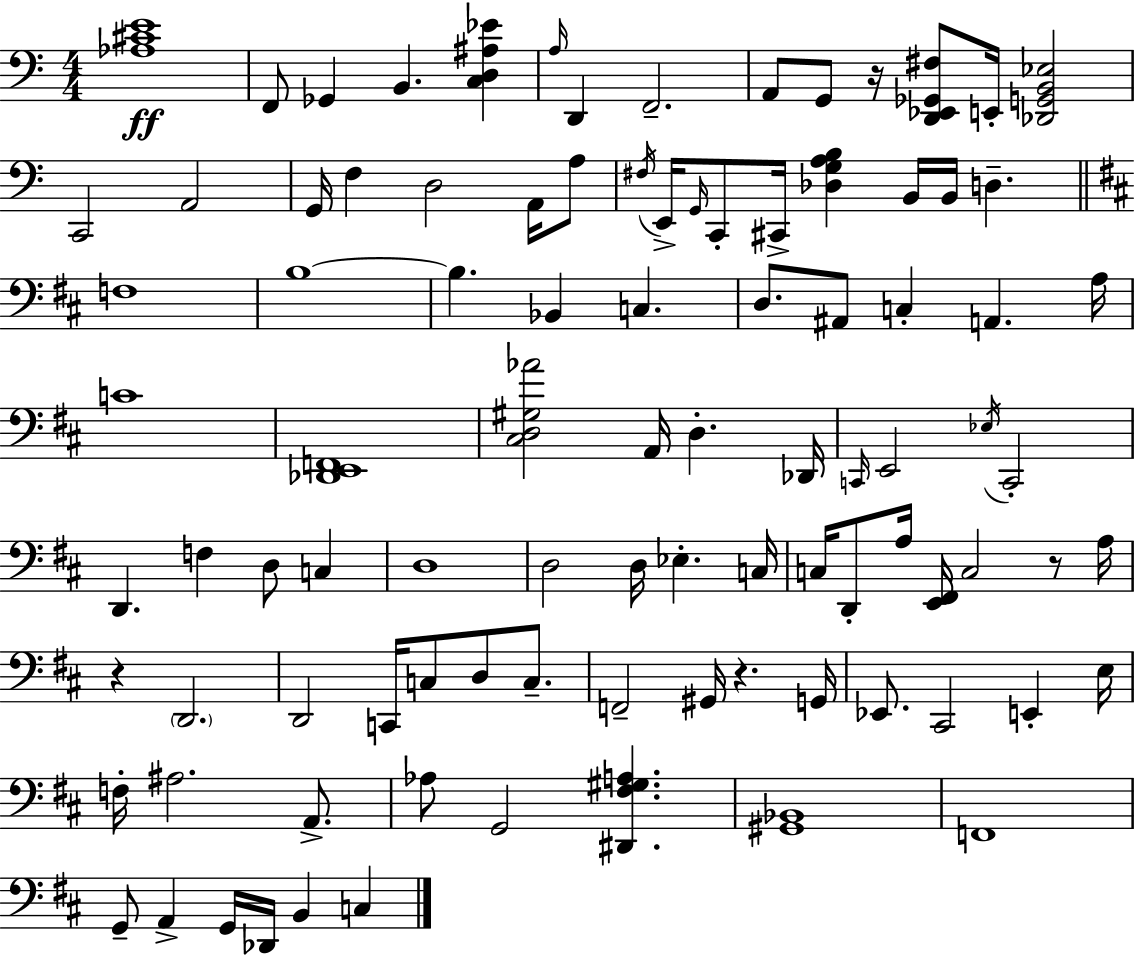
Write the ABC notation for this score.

X:1
T:
M:4/4
L:1/8
K:C clef=bass
!ff![_A,^CE]8 | F,, _G,,2 B,,3 [C,D,^A,_E]2 | {A,/2} D,,2 !tenuto!F,,6 | A,, G,, z/2 [D,,_E,,_G,,^F,] .=E,,/2 [_D,,=G,,B,,_E,]4 |
C,,4 A,,4 | G,,/2 F,2 D,4 A,,/2 A, | {/^F,/2} !accent!E,,/2 {G,,/2} .C,, !accent!^C,,/2 [_D,G,A,B,]2 B,,/2 B,,/2 !tenuto!=D,3 ||
K:Bm clef=bass
=F,8 | B,8- | B,3 _B,,2 =C,3 | D,3/2 ^A,, .=C,2 =A,,3 =A,/2 |
=C8 | [_D,,E,,=F,,]8 | [C,D,^G,_A]4 =A,,/2 .D,3 _D,,/2 | {=C,,/2} E,,4 {/_E,/2} .=C,,4 |
D,,3 =F,2 D, =C,2 | D,8 | D,4 D,/2 ._E,3 =C,/2 | =C,/2 .D,, A,/2 [E,,F,,]/2 =C,4 z A,/2 |
z2 D,,6 | D,,4 =C,,/2 =C, D, !tenuto!=C,3/2 | !tenuto!=F,,4 ^G,,/2 z3 =G,,/2 | _E,,3/2 C,,4 .=E,,2 =E,/2 |
.=F,/2 ^A,6 !accent!=A,,3/2 | _A, G,,4 [^D,,F,^G,=A,]3 | [^G,,_B,,]8 | =F,,8 |
!tenuto!G,, !accent!A,,2 G,,/2 _D,,/2 B,,2 =C,2 |]